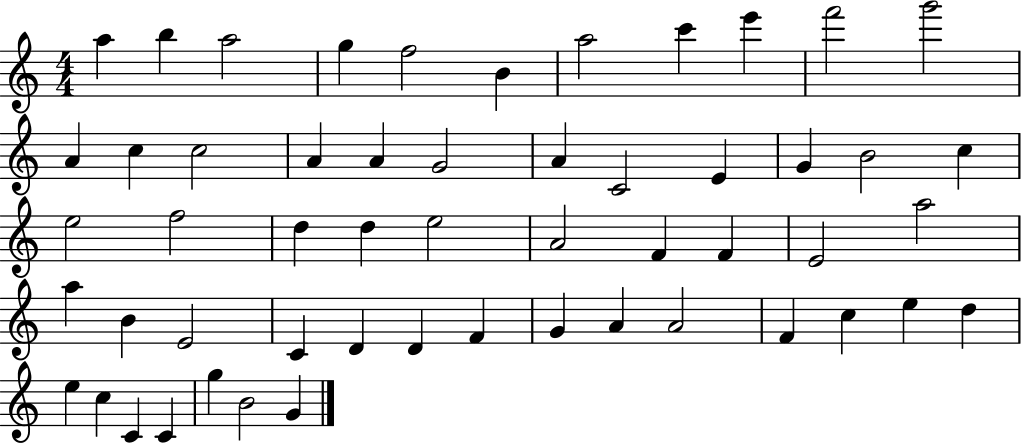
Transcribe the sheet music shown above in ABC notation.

X:1
T:
M:4/4
L:1/8
K:C
a2 b2 a4 | g2 f4 B2 | a4 c'2 e'2 | f'4 g'4 |
A2 c2 c4 | A2 A2 G4 | A2 C4 E2 | G2 B4 c2 |
e4 f4 | d2 d2 e4 | A4 F2 F2 | E4 a4 |
a2 B2 E4 | C2 D2 D2 F2 | G2 A2 A4 | F2 c2 e2 d2 |
e2 c2 C2 C2 | g2 B4 G2 |]